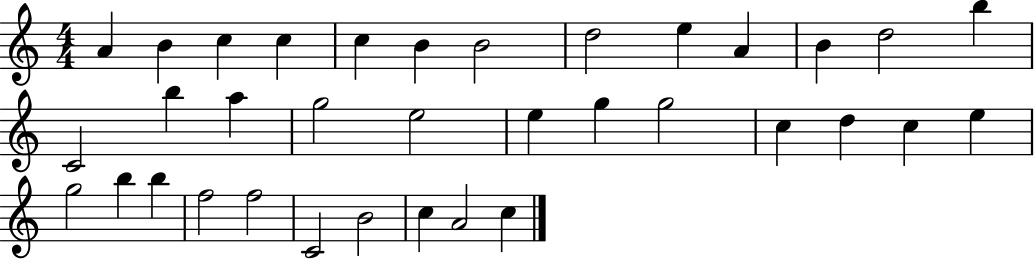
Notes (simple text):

A4/q B4/q C5/q C5/q C5/q B4/q B4/h D5/h E5/q A4/q B4/q D5/h B5/q C4/h B5/q A5/q G5/h E5/h E5/q G5/q G5/h C5/q D5/q C5/q E5/q G5/h B5/q B5/q F5/h F5/h C4/h B4/h C5/q A4/h C5/q